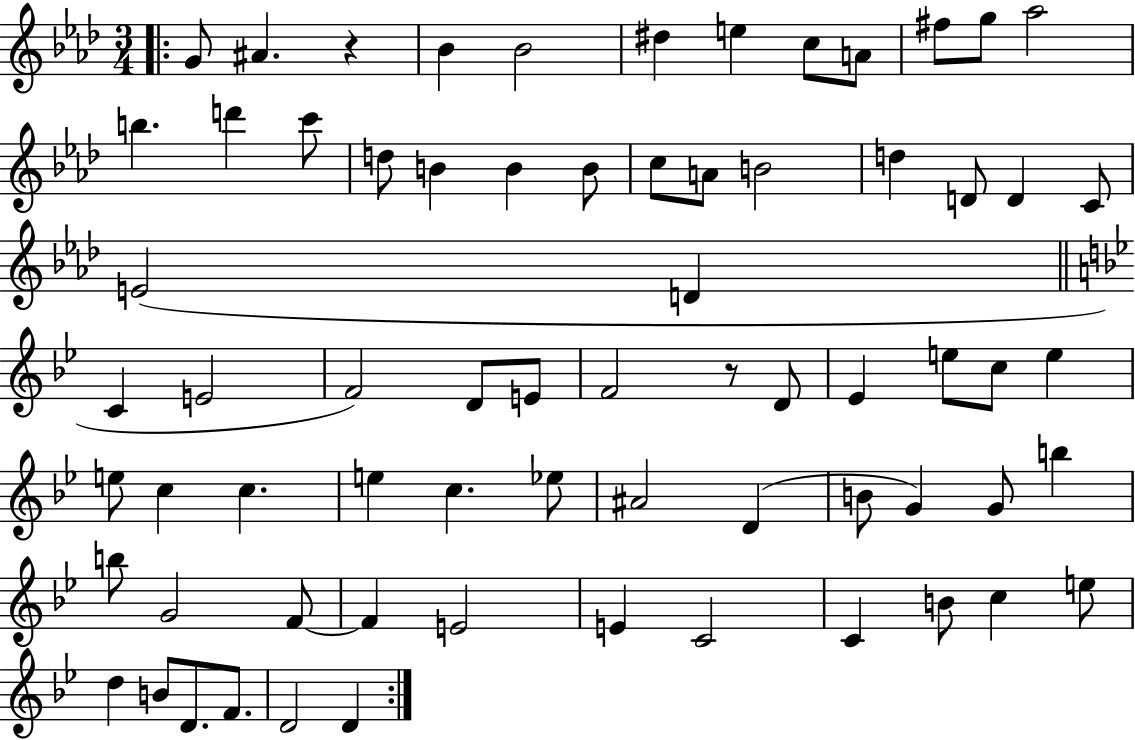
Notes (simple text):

G4/e A#4/q. R/q Bb4/q Bb4/h D#5/q E5/q C5/e A4/e F#5/e G5/e Ab5/h B5/q. D6/q C6/e D5/e B4/q B4/q B4/e C5/e A4/e B4/h D5/q D4/e D4/q C4/e E4/h D4/q C4/q E4/h F4/h D4/e E4/e F4/h R/e D4/e Eb4/q E5/e C5/e E5/q E5/e C5/q C5/q. E5/q C5/q. Eb5/e A#4/h D4/q B4/e G4/q G4/e B5/q B5/e G4/h F4/e F4/q E4/h E4/q C4/h C4/q B4/e C5/q E5/e D5/q B4/e D4/e. F4/e. D4/h D4/q